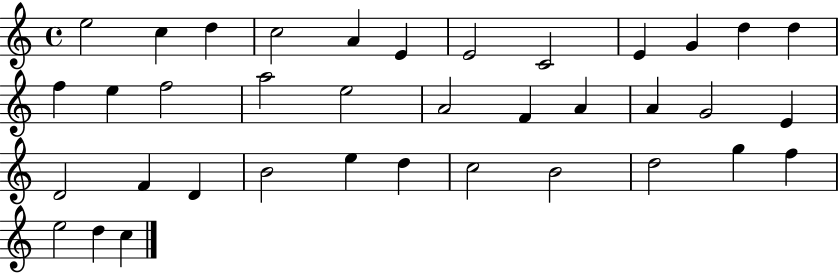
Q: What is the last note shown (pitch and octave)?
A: C5